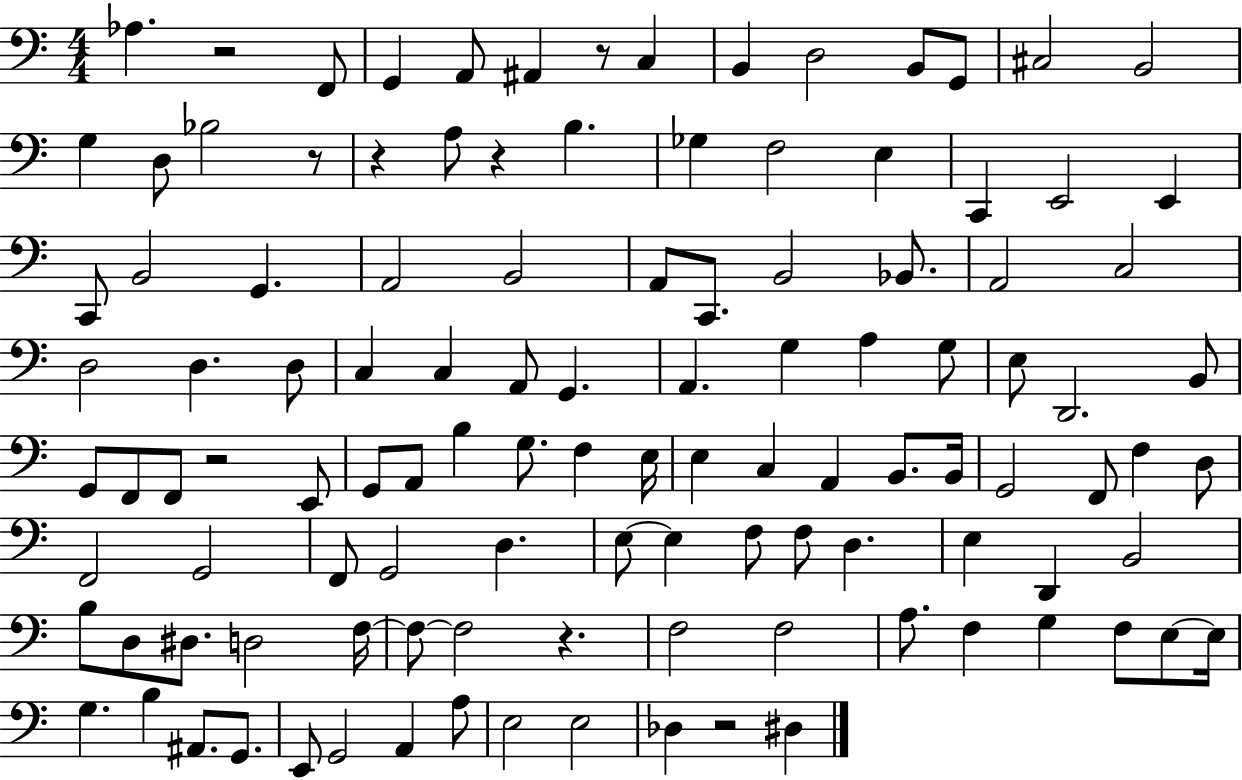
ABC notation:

X:1
T:
M:4/4
L:1/8
K:C clef=bass
_A,3 z4 F,, | G,,2 A,, ^A,,2 z C,2 | B,,2 D,4 B,, G,, | ^C,4 B,,4 |
G,2 D, _B,4 z | z2 A, z2 B,3 | _G,2 F,4 E,2 | C,,2 E,,4 E,,2 |
C,, B,,4 G,,3 | A,,4 B,,4 | A,, C,,3/2 B,,4 _B,,3/2 | A,,4 C,4 |
D,4 D,3 D, | C,2 C,2 A,, G,,3 | A,,3 G,2 A,2 G, | E, D,,6 B,, |
G,, F,, F,, z4 E,, | G,, A,, B,2 G,3/2 F,2 E,/2 | E,2 C,2 A,,2 B,,3/2 B,,/2 | G,,4 F,, F,2 D, |
F,,4 G,,4 | F,, G,,4 D,3 | E,- E,2 F, F, D,3 | E,2 D,,2 B,,4 |
B, D, ^D,3/2 =D,4 F,/2- | F,- F,4 z3 | F,4 F,4 | A,3/2 F,2 G,2 F, E,- E,/2 |
G,3 B,2 ^A,,3/2 G,,3/2 | E,, G,,4 A,,2 A, | E,4 E,4 | _D,2 z4 ^D,2 |]